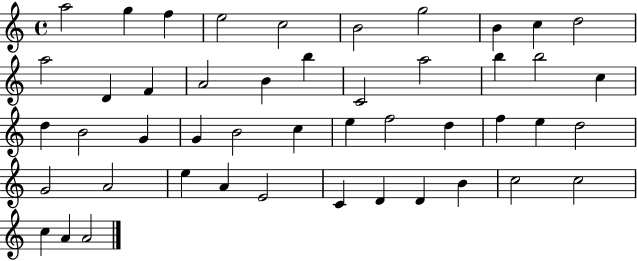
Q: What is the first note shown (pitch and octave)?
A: A5